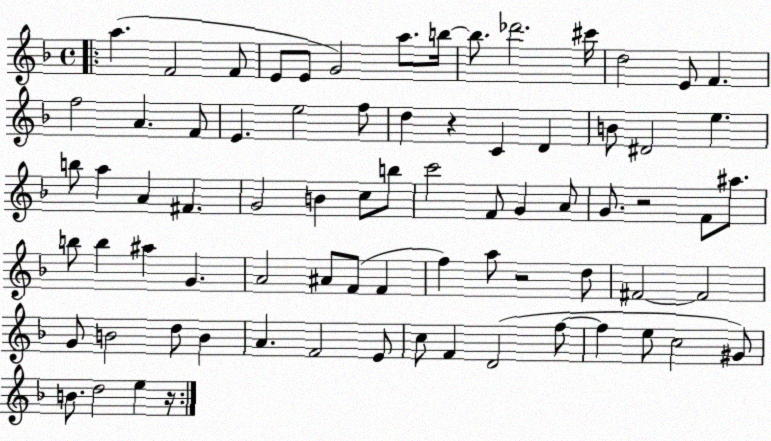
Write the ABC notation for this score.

X:1
T:
M:C
L:1/8
K:F
|: (a3 F4 F | E E G4) a3/2 =b/2- | =b3/2 _d'6 ^c'/2 | d4 E F3 |
f4 A3 F | E3 e4 f | d2 z2 C2 D2 | =B ^D4 e3 |
=b a2 A2 ^F3 | G4 =B2 c =b | c'4 F G2 A | G3/2 z4 F ^a3/2 |
=b =b2 ^a2 G3 | A4 ^A (F F2 | f2) a z4 d | ^F4- ^F4 |
G =B4 d =B2 | A3 F4 E | c F2 (D4 f- | f2 e c4 ^G) |
=B3/2 d4 e2 z/2 :|